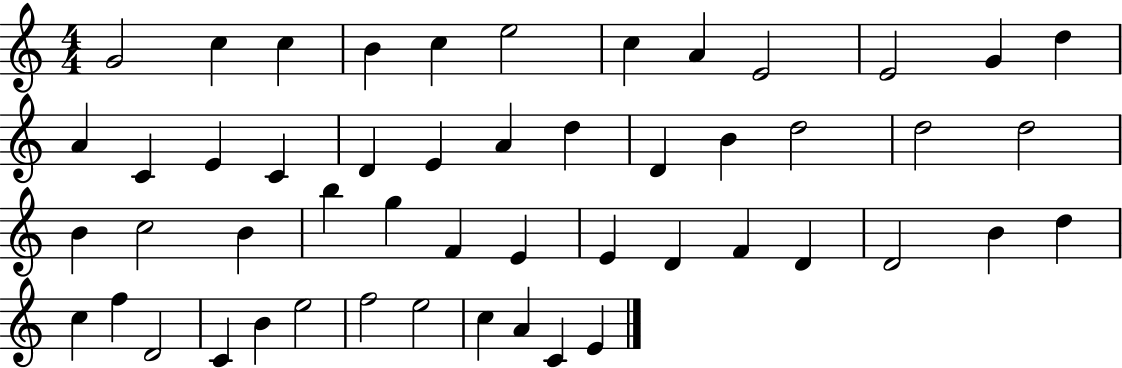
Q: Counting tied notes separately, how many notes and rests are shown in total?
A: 51